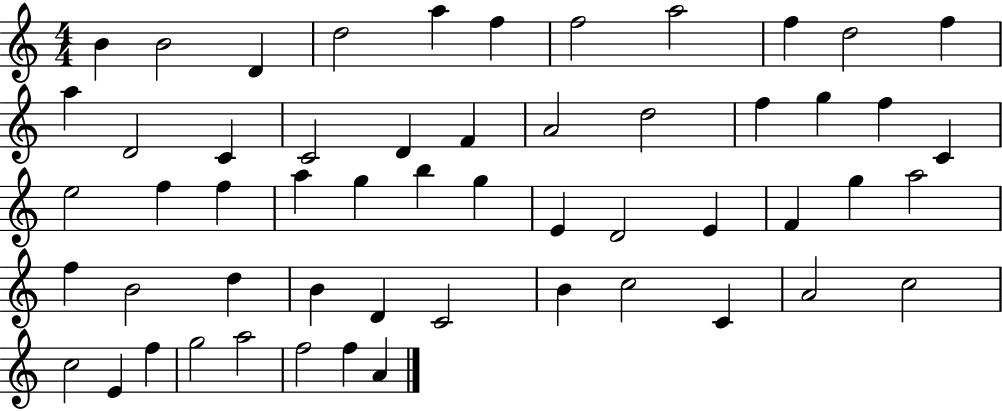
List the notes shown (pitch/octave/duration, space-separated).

B4/q B4/h D4/q D5/h A5/q F5/q F5/h A5/h F5/q D5/h F5/q A5/q D4/h C4/q C4/h D4/q F4/q A4/h D5/h F5/q G5/q F5/q C4/q E5/h F5/q F5/q A5/q G5/q B5/q G5/q E4/q D4/h E4/q F4/q G5/q A5/h F5/q B4/h D5/q B4/q D4/q C4/h B4/q C5/h C4/q A4/h C5/h C5/h E4/q F5/q G5/h A5/h F5/h F5/q A4/q